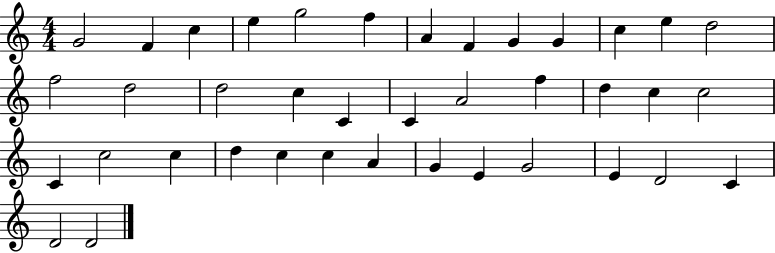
G4/h F4/q C5/q E5/q G5/h F5/q A4/q F4/q G4/q G4/q C5/q E5/q D5/h F5/h D5/h D5/h C5/q C4/q C4/q A4/h F5/q D5/q C5/q C5/h C4/q C5/h C5/q D5/q C5/q C5/q A4/q G4/q E4/q G4/h E4/q D4/h C4/q D4/h D4/h